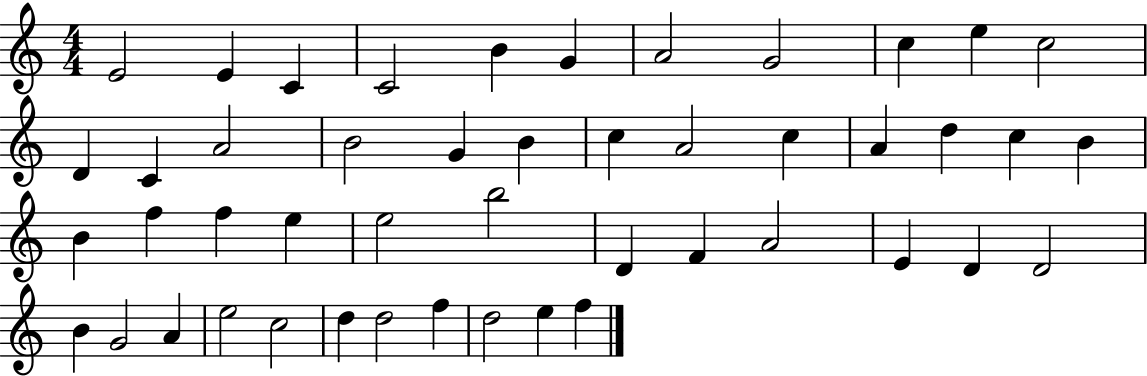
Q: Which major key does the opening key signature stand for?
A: C major